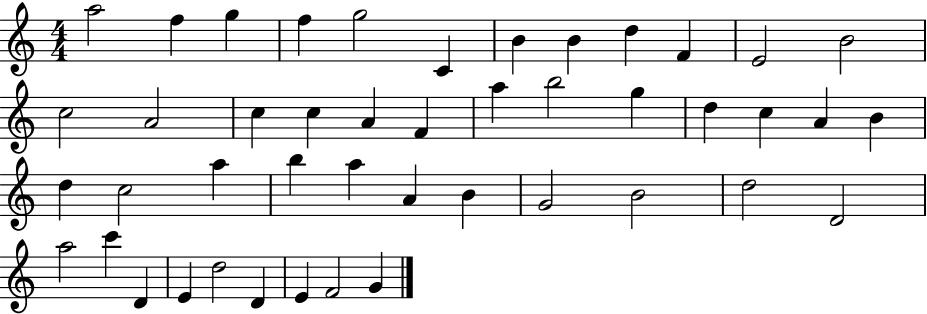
X:1
T:
M:4/4
L:1/8
K:C
a4 f2 g2 | f2 g4 C2 | B2 B2 d2 F2 | E4 B4 |
c4 A4 | c2 c2 A2 F2 | a2 b4 g2 | d2 c2 A2 B2 |
d2 c4 a2 | b2 a2 A2 B2 | G4 B4 | d4 D4 |
a4 c'2 D2 | E2 d4 D2 | E2 F4 G2 |]